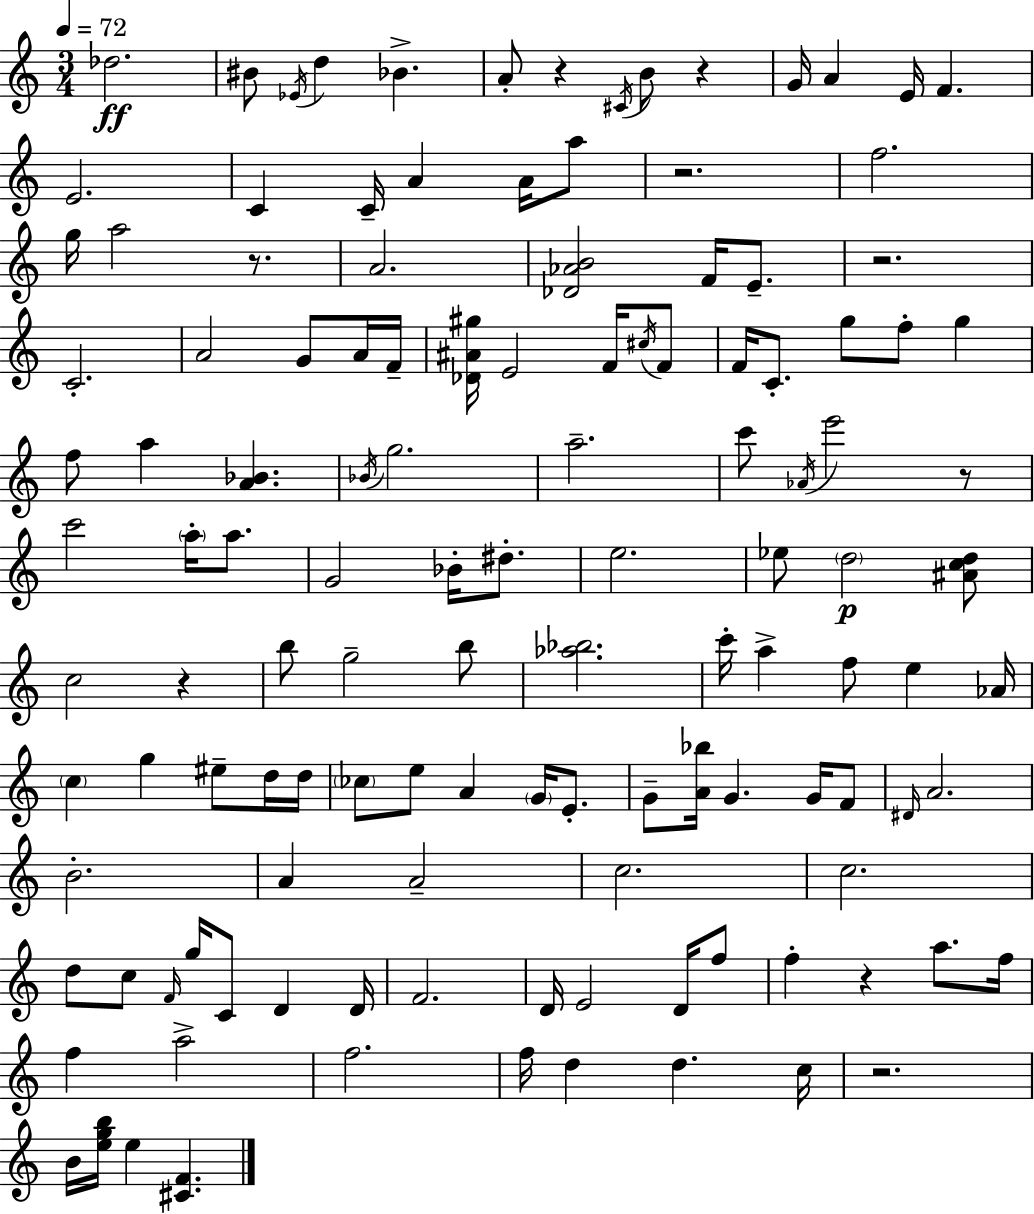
{
  \clef treble
  \numericTimeSignature
  \time 3/4
  \key c \major
  \tempo 4 = 72
  des''2.\ff | bis'8 \acciaccatura { ees'16 } d''4 bes'4.-> | a'8-. r4 \acciaccatura { cis'16 } b'8 r4 | g'16 a'4 e'16 f'4. | \break e'2. | c'4 c'16-- a'4 a'16 a''8 | r2. | f''2. | \break g''16 a''2 r8. | a'2. | <des' aes' b'>2 f'16 e'8.-- | r2. | \break c'2.-. | a'2 g'8 a'16 f'16-- | <des' ais' gis''>16 e'2 f'16 \acciaccatura { cis''16 } f'8 | f'16 c'8.-. g''8 f''8-. g''4 | \break f''8 a''4 <a' bes'>4. | \acciaccatura { bes'16 } g''2. | a''2.-- | c'''8 \acciaccatura { aes'16 } e'''2 r8 | \break c'''2 \parenthesize a''16-. a''8. | g'2 bes'16-. dis''8.-. | e''2. | ees''8 \parenthesize d''2\p <ais' c'' d''>8 | \break c''2 r4 | b''8 g''2-- b''8 | <aes'' bes''>2. | c'''16-. a''4-> f''8 e''4 aes'16 | \break \parenthesize c''4 g''4 eis''8-- d''16 d''16 | \parenthesize ces''8 e''8 a'4 \parenthesize g'16 e'8.-. | g'8-- <a' bes''>16 g'4. g'16 f'8 | \grace { dis'16 } a'2. | \break b'2.-. | a'4 a'2-- | c''2. | c''2. | \break d''8 c''8 \grace { f'16 } g''16 c'8 d'4 d'16 | f'2. | d'16 e'2 d'16 f''8 | f''4-. r4 a''8. f''16 | \break f''4 a''2-> | f''2. | f''16 d''4 d''4. c''16 | r2. | \break b'16 <e'' g'' b''>16 e''4 <cis' f'>4. | \bar "|."
}